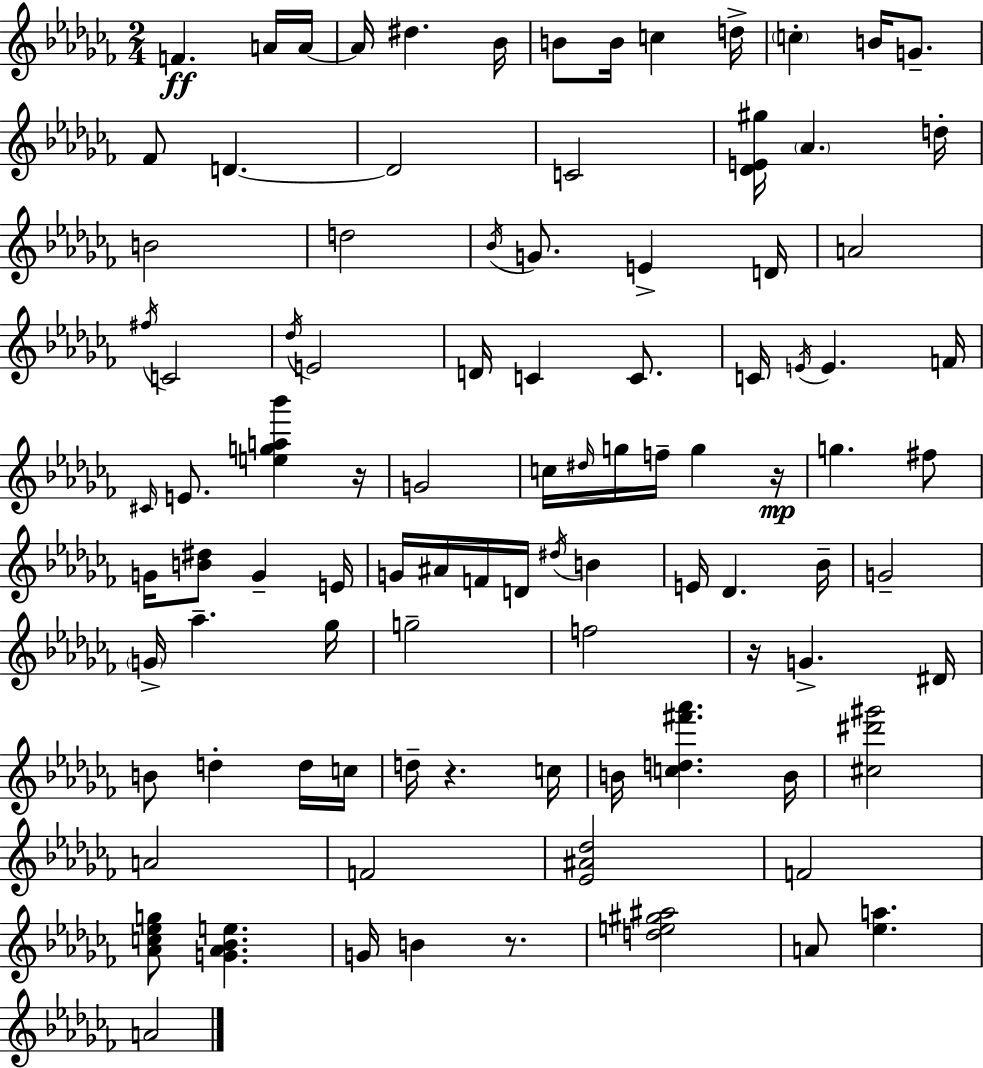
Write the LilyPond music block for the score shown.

{
  \clef treble
  \numericTimeSignature
  \time 2/4
  \key aes \minor
  f'4.\ff a'16 a'16~ | a'16 dis''4. bes'16 | b'8 b'16 c''4 d''16-> | \parenthesize c''4-. b'16 g'8.-- | \break fes'8 d'4.~ | d'2 | c'2 | <des' e' gis''>16 \parenthesize aes'4. d''16-. | \break b'2 | d''2 | \acciaccatura { bes'16 } g'8. e'4-> d'16 | a'2 | \break \acciaccatura { fis''16 } c'2 | \acciaccatura { des''16 } e'2 | d'16 c'4 c'8. | c'16 \acciaccatura { e'16 } e'4. f'16 | \break \grace { cis'16 } e'8. <e'' g'' a'' bes'''>4 r16 | g'2 | c''16 \grace { dis''16 } g''16 f''16-- g''4 r16\mp | g''4. fis''8 | \break g'16 <b' dis''>8 g'4-- e'16 | g'16 ais'16 f'16 d'16 \acciaccatura { dis''16 } b'4 | e'16 des'4. bes'16-- | g'2-- | \break \parenthesize g'16-> aes''4.-- ges''16 | g''2-- | f''2 | r16 g'4.-> dis'16 | \break b'8 d''4-. d''16 c''16 | d''16-- r4. c''16 | b'16 <c'' d'' fis''' aes'''>4. b'16 | <cis'' dis''' gis'''>2 | \break a'2 | f'2 | <ees' ais' des''>2 | f'2 | \break <aes' c'' ees'' g''>8 <g' aes' bes' e''>4. | g'16 b'4 r8. | <d'' e'' gis'' ais''>2 | a'8 <ees'' a''>4. | \break a'2 | \bar "|."
}